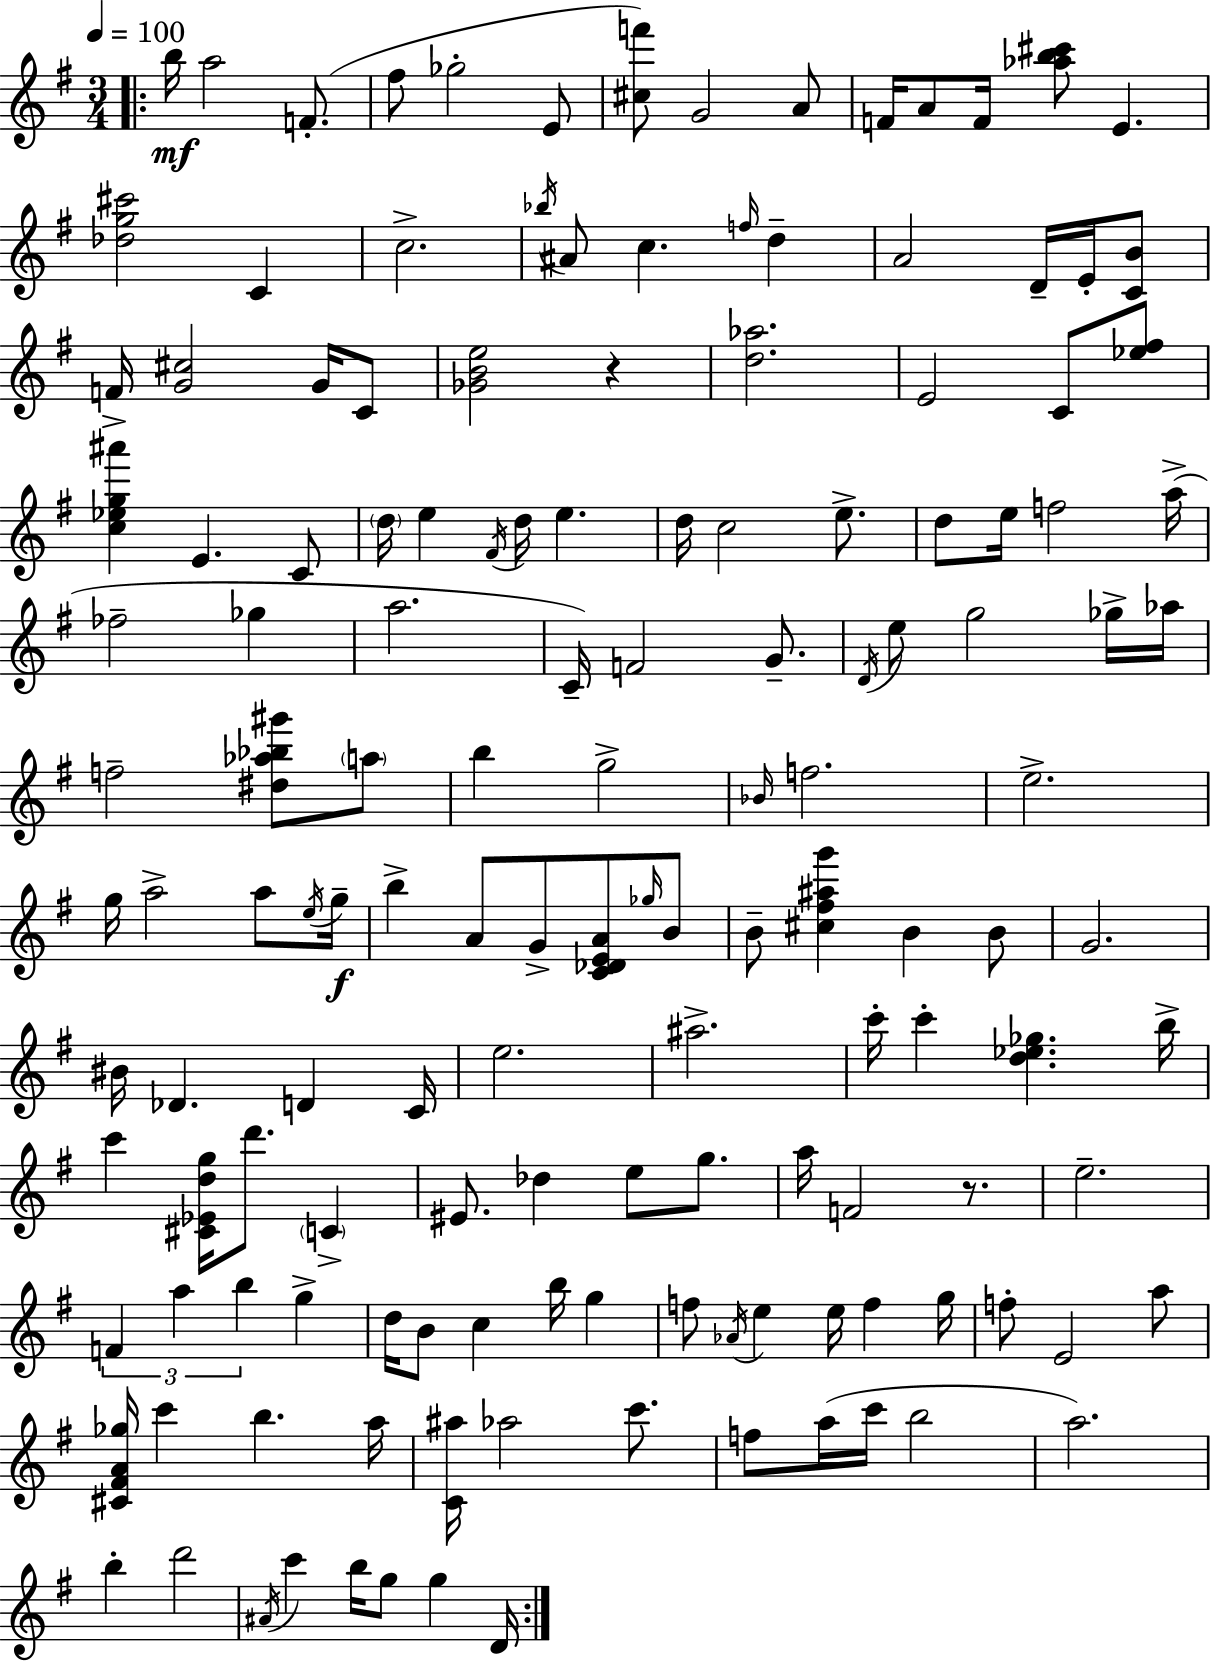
B5/s A5/h F4/e. F#5/e Gb5/h E4/e [C#5,F6]/e G4/h A4/e F4/s A4/e F4/s [Ab5,B5,C#6]/e E4/q. [Db5,G5,C#6]/h C4/q C5/h. {Bb5/s} A#4/e C5/q. {F5/s} D5/q A4/h D4/s E4/s [C4,B4]/e F4/s [G4,C#5]/h G4/s C4/e [Gb4,B4,E5]/h R/q [D5,Ab5]/h. E4/h C4/e [Eb5,F#5]/e [C5,Eb5,G5,A#6]/q E4/q. C4/e D5/s E5/q {F#4/s} D5/s E5/q. D5/s C5/h E5/e. D5/e E5/s F5/h A5/s Fb5/h Gb5/q A5/h. C4/s F4/h G4/e. {D4/s} E5/e G5/h Gb5/s Ab5/s F5/h [D#5,Ab5,Bb5,G#6]/e A5/e B5/q G5/h {Bb4/s} F5/h. E5/h. G5/s A5/h A5/e {E5/s} G5/s B5/q A4/e G4/e [C4,Db4,E4,A4]/e {Gb5/s} B4/e B4/e [C#5,F#5,A#5,G6]/q B4/q B4/e G4/h. B#4/s Db4/q. D4/q C4/s E5/h. A#5/h. C6/s C6/q [D5,Eb5,Gb5]/q. B5/s C6/q [C#4,Eb4,D5,G5]/s D6/e. C4/q E#4/e. Db5/q E5/e G5/e. A5/s F4/h R/e. E5/h. 3(F4/q A5/q B5/q) G5/q D5/s B4/e C5/q B5/s G5/q F5/e {Ab4/s} E5/q E5/s F5/q G5/s F5/e E4/h A5/e [C#4,F#4,A4,Gb5]/s C6/q B5/q. A5/s [C4,A#5]/s Ab5/h C6/e. F5/e A5/s C6/s B5/h A5/h. B5/q D6/h {A#4/s} C6/q B5/s G5/e G5/q D4/s